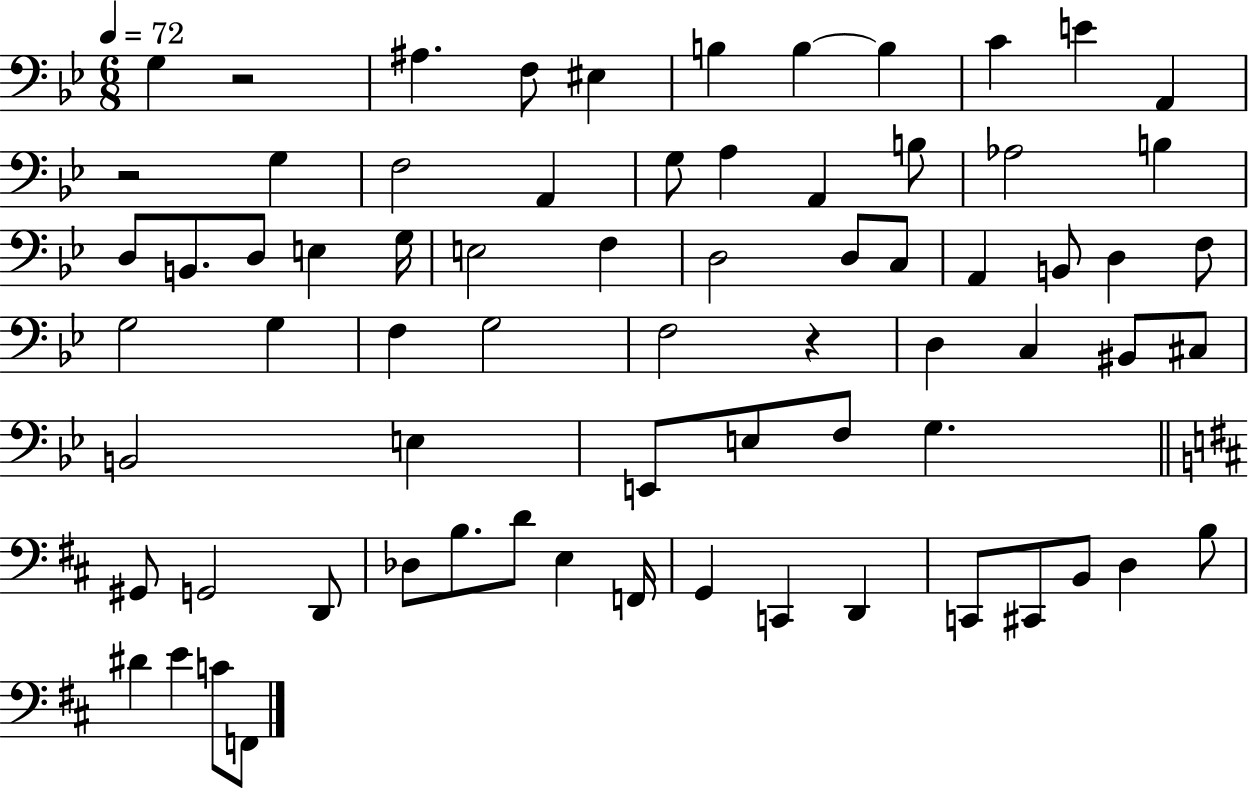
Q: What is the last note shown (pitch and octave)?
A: F2